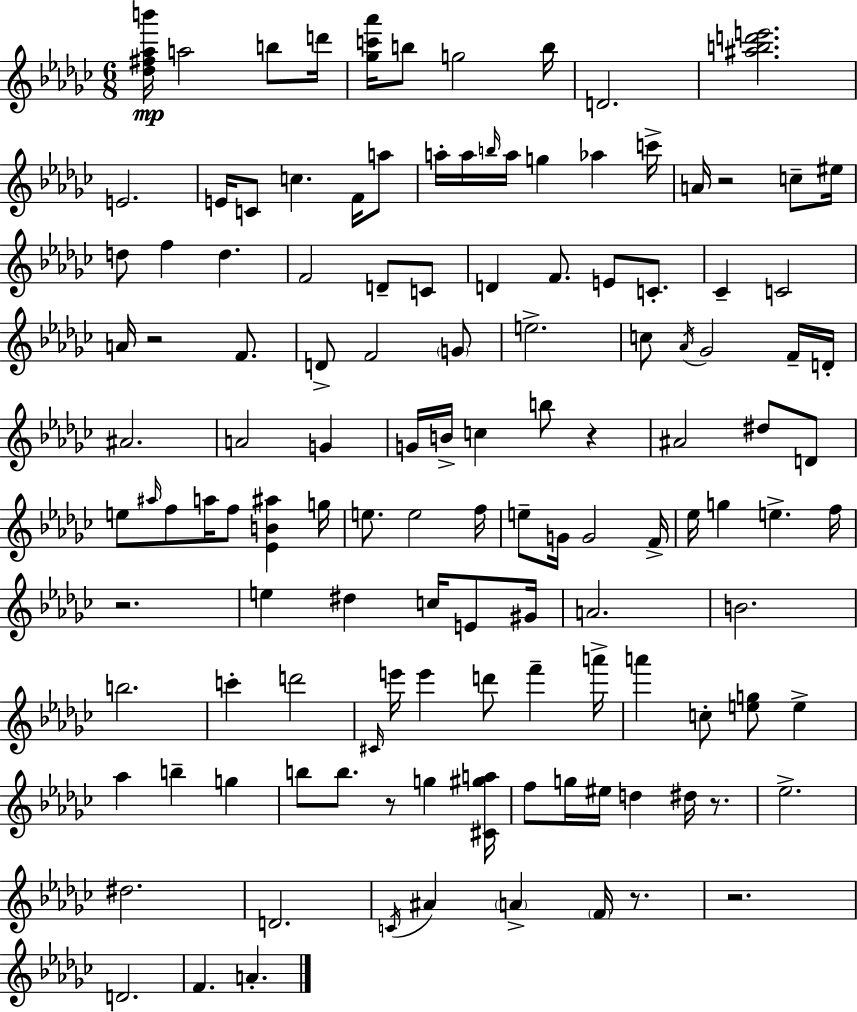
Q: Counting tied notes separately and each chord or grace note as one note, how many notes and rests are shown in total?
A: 127